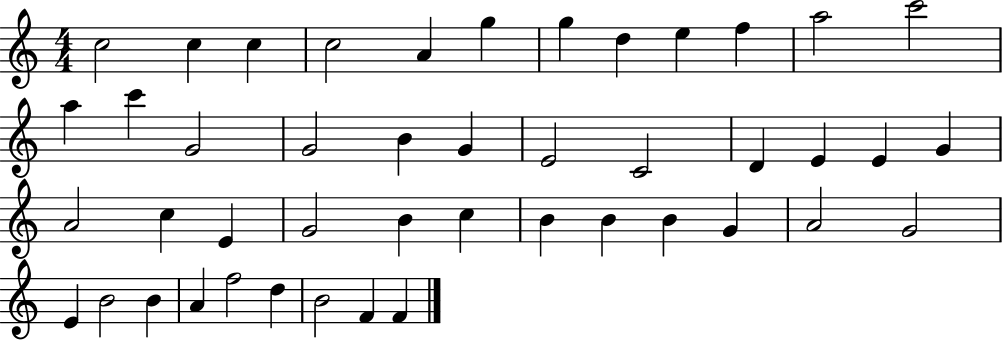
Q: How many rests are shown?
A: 0